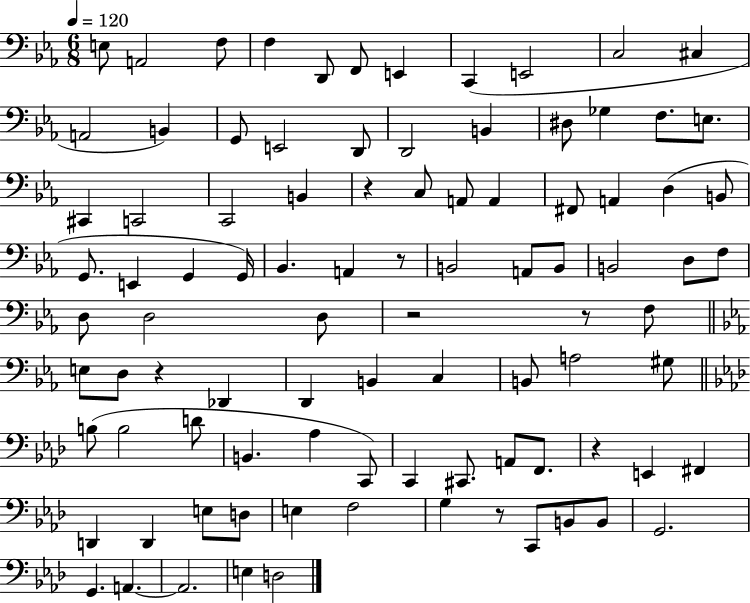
{
  \clef bass
  \numericTimeSignature
  \time 6/8
  \key ees \major
  \tempo 4 = 120
  e8 a,2 f8 | f4 d,8 f,8 e,4 | c,4( e,2 | c2 cis4 | \break a,2 b,4) | g,8 e,2 d,8 | d,2 b,4 | dis8 ges4 f8. e8. | \break cis,4 c,2 | c,2 b,4 | r4 c8 a,8 a,4 | fis,8 a,4 d4( b,8 | \break g,8. e,4 g,4 g,16) | bes,4. a,4 r8 | b,2 a,8 b,8 | b,2 d8 f8 | \break d8 d2 d8 | r2 r8 f8 | \bar "||" \break \key c \minor e8 d8 r4 des,4 | d,4 b,4 c4 | b,8 a2 gis8 | \bar "||" \break \key aes \major b8( b2 d'8 | b,4. aes4 c,8) | c,4 cis,8. a,8 f,8. | r4 e,4 fis,4 | \break d,4 d,4 e8 d8 | e4 f2 | g4 r8 c,8 b,8 b,8 | g,2. | \break g,4. a,4.~ | a,2. | e4 d2 | \bar "|."
}